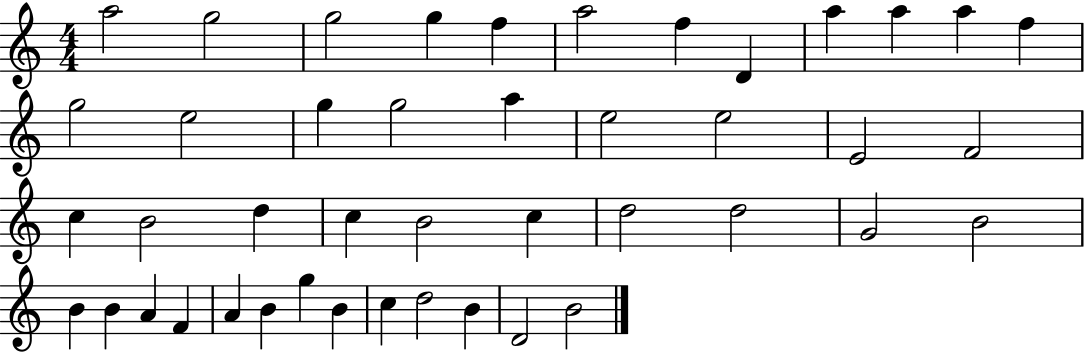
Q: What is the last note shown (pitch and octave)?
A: B4